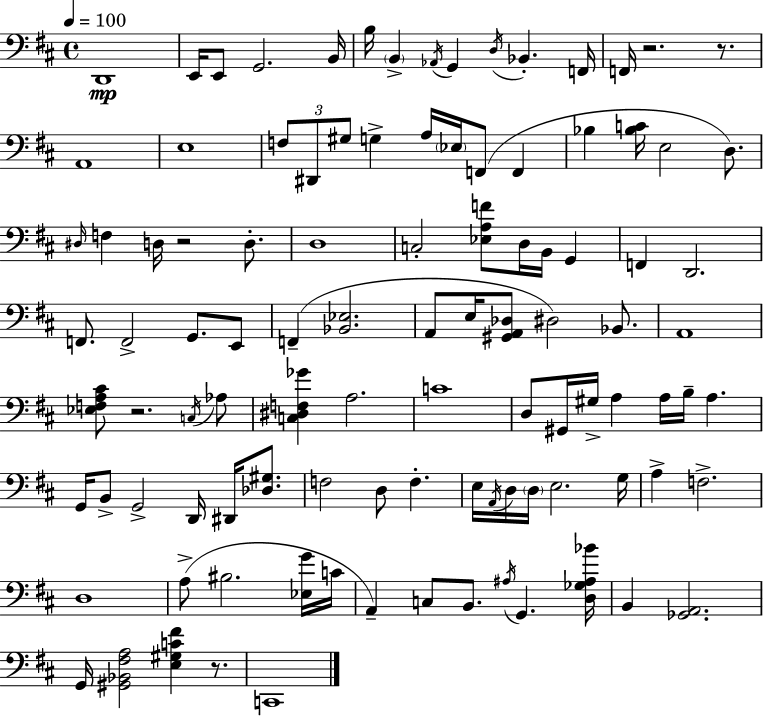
X:1
T:
M:C
L:1/8
Q:1/4=100
K:D clef=bass
!mp!D,,8 | E,,/2 E,, G,,6 B,,/2 | B,/2 !accent!B,,2 {/_A,,/2} G,,2 {/D,/2} ._B,,3 =F,,/2 | =F,,/2 z6 z3/2 |
A,,8 | E,8 | (3=F, ^D,, ^G, !accent!=G,2 A,/2 _E,/2 (=F,, =F,,2 | _B,2 [_B,=C]/2 E,4 D,3/2) |
{^D,/2} =F,2 =D,/2 z4 .=D,3/2 | D,8 | .=C,4 [_E,A,=F] D,/2 B,,/2 G,,2 | =F,,2 D,,6 |
=F,,3/2 !accent!=F,,4 G,,3/2 E,, | (!tenuto!=F,,2 [_B,,_E,]6 | A,, E,/2 [^G,,A,,_D,] ^D,4) _B,,3/2 | A,,8 |
[_E,=F,A,C] z6 {/=C,/2} _A, | [=C,^D,=F,_G]2 A,6 | =C8 | D, ^G,,/2 !accent!^G,/2 A,2 A,/2 !tenuto!B,/2 A,3 |
G,,/2 !accent!B,, !accent!G,,4 D,,/2 ^D,,/2 [_D,^G,]3/2 | =F,4 D, .=F,3 | E,/2 {/A,,/2} D,/2 D,/2 E,6 G,/2 | !accent!A,2 !accent!=F,6 |
D,8 | (!accent!A, ^B,6 [_E,G]/2 =C/2 | !tenuto!A,,2) =C, B,,3/2 {/^A,/2} G,,3 [D,_G,^A,_B]/2 | B,,2 [_G,,A,,]6 |
G,,/2 [^G,,_B,,F,A,]4 [E,^G,=CF]2 z3/2 | =C,,8 |]